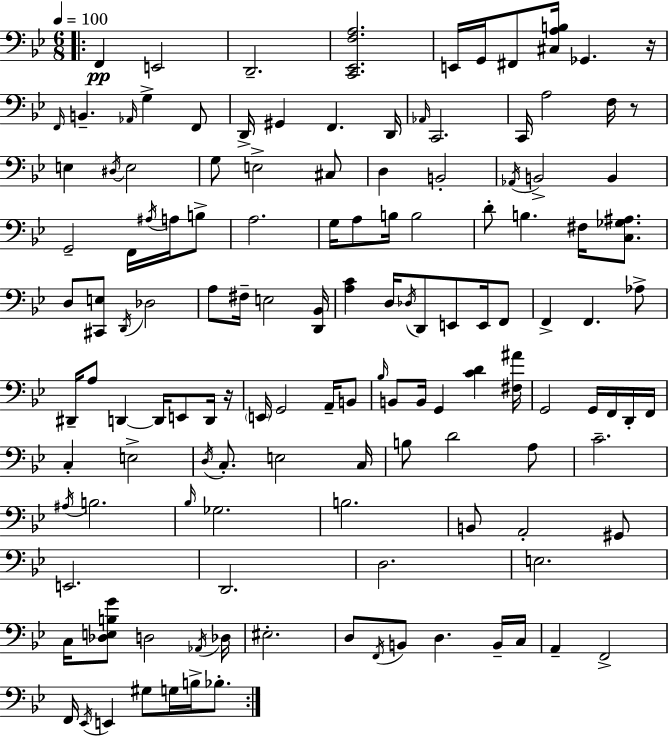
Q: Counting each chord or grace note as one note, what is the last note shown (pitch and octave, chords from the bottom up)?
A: Bb3